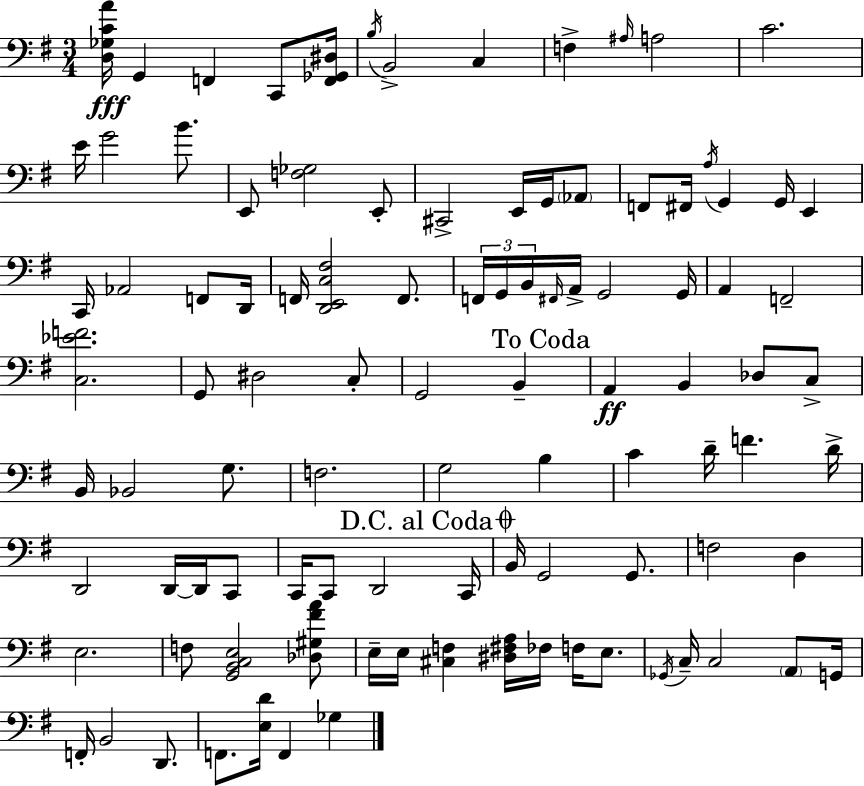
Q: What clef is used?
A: bass